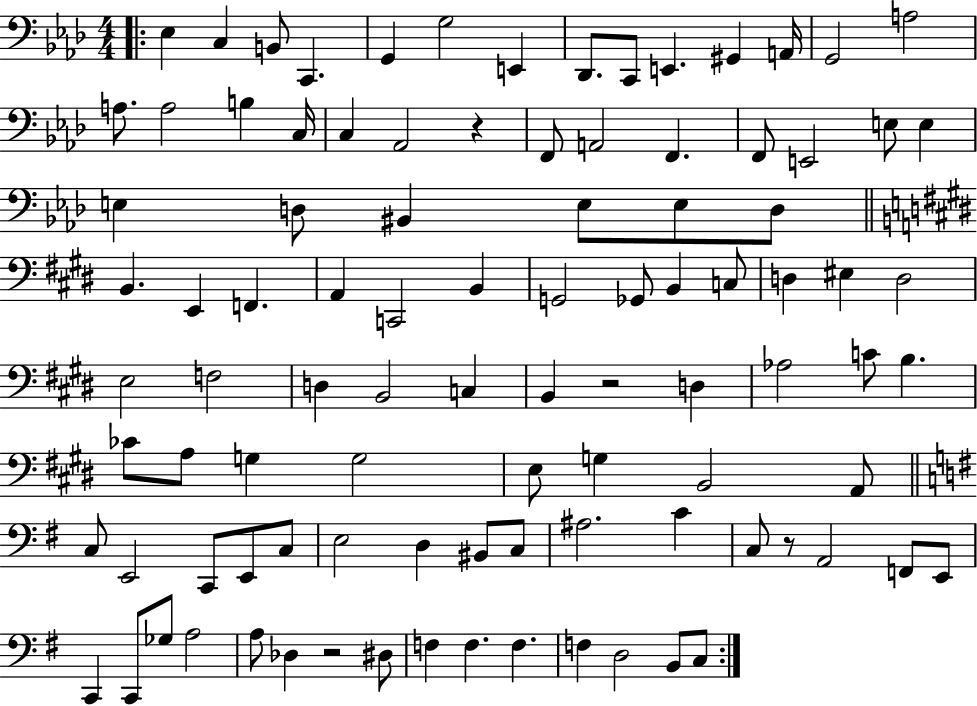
Eb3/q C3/q B2/e C2/q. G2/q G3/h E2/q Db2/e. C2/e E2/q. G#2/q A2/s G2/h A3/h A3/e. A3/h B3/q C3/s C3/q Ab2/h R/q F2/e A2/h F2/q. F2/e E2/h E3/e E3/q E3/q D3/e B#2/q E3/e E3/e D3/e B2/q. E2/q F2/q. A2/q C2/h B2/q G2/h Gb2/e B2/q C3/e D3/q E#3/q D3/h E3/h F3/h D3/q B2/h C3/q B2/q R/h D3/q Ab3/h C4/e B3/q. Cb4/e A3/e G3/q G3/h E3/e G3/q B2/h A2/e C3/e E2/h C2/e E2/e C3/e E3/h D3/q B#2/e C3/e A#3/h. C4/q C3/e R/e A2/h F2/e E2/e C2/q C2/e Gb3/e A3/h A3/e Db3/q R/h D#3/e F3/q F3/q. F3/q. F3/q D3/h B2/e C3/e